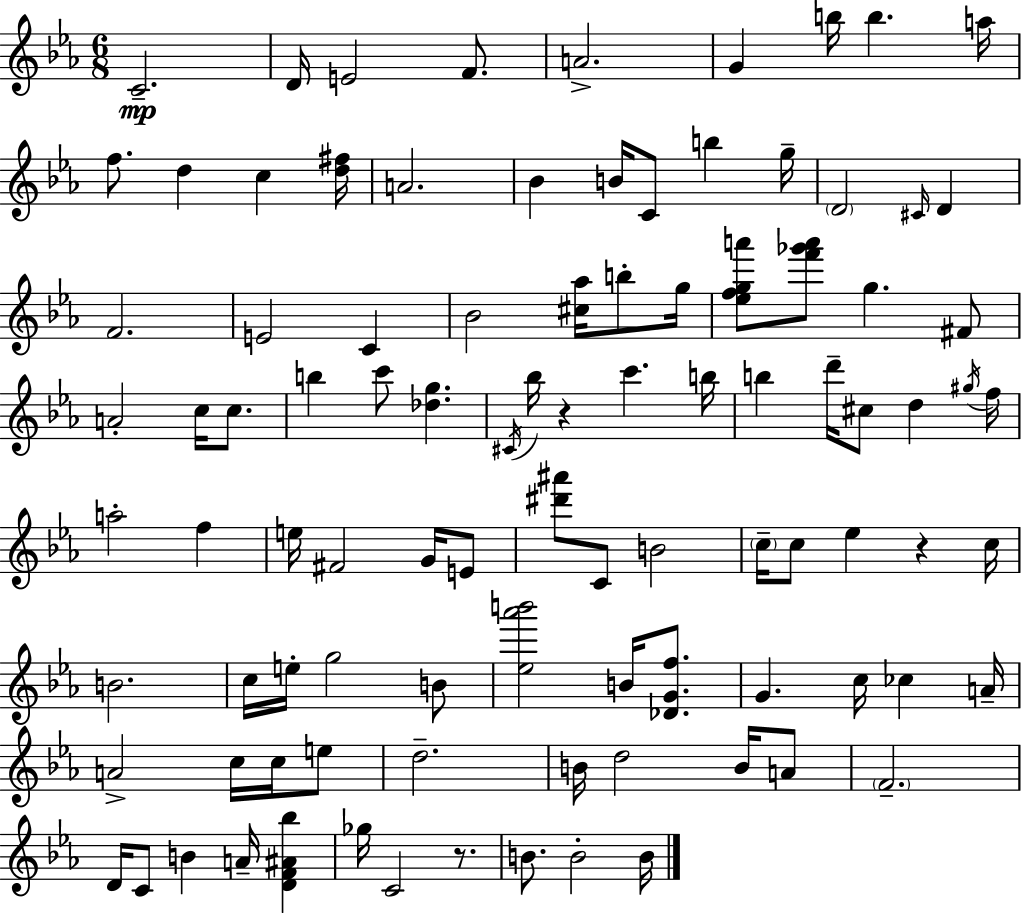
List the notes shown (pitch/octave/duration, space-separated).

C4/h. D4/s E4/h F4/e. A4/h. G4/q B5/s B5/q. A5/s F5/e. D5/q C5/q [D5,F#5]/s A4/h. Bb4/q B4/s C4/e B5/q G5/s D4/h {C#4/s} D4/q F4/h. E4/h C4/q Bb4/h [C#5,Ab5]/s B5/e G5/s [Eb5,F5,G5,A6]/e [F6,Gb6,A6]/e G5/q. F#4/e A4/h C5/s C5/e. B5/q C6/e [Db5,G5]/q. {C#4/s} Bb5/s R/q C6/q. B5/s B5/q D6/s C#5/e D5/q {G#5/s} F5/s A5/h F5/q E5/s F#4/h G4/s E4/e [D#6,A#6]/e C4/e B4/h C5/s C5/e Eb5/q R/q C5/s B4/h. C5/s E5/s G5/h B4/e [Eb5,Ab6,B6]/h B4/s [Db4,G4,F5]/e. G4/q. C5/s Cb5/q A4/s A4/h C5/s C5/s E5/e D5/h. B4/s D5/h B4/s A4/e F4/h. D4/s C4/e B4/q A4/s [D4,F4,A#4,Bb5]/q Gb5/s C4/h R/e. B4/e. B4/h B4/s